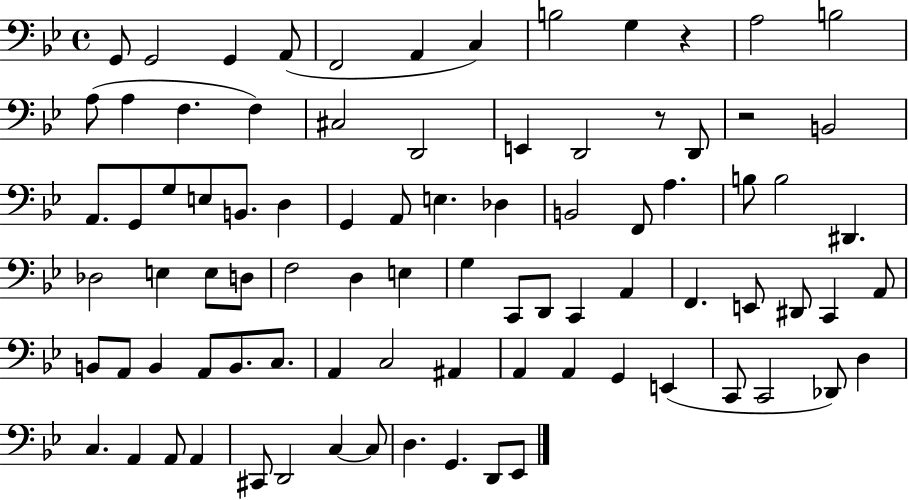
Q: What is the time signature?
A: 4/4